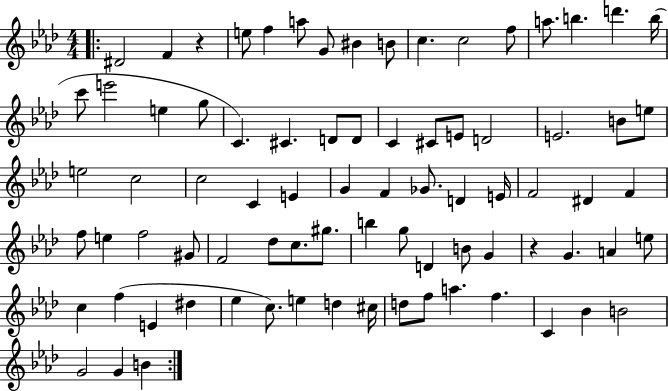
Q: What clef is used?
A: treble